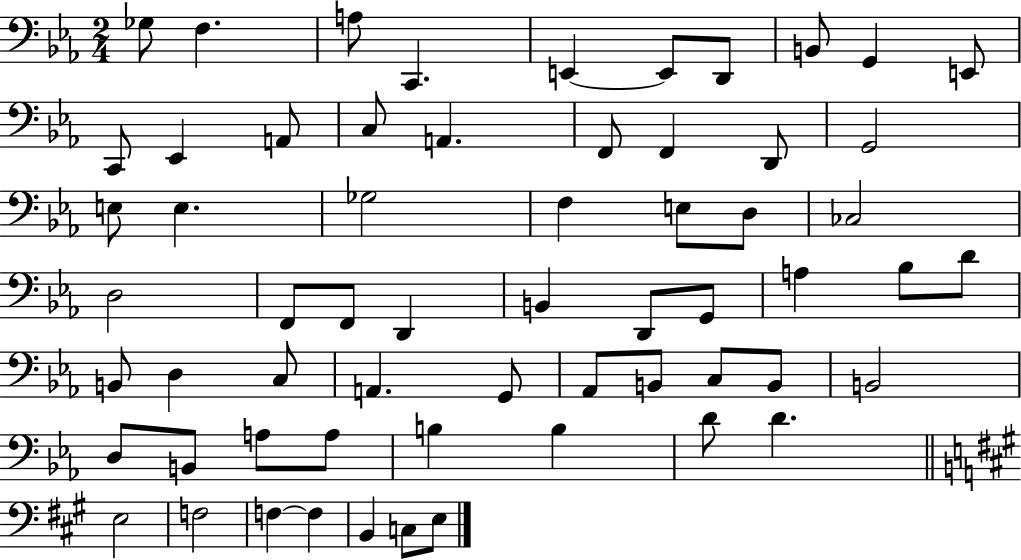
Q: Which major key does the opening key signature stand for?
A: Eb major